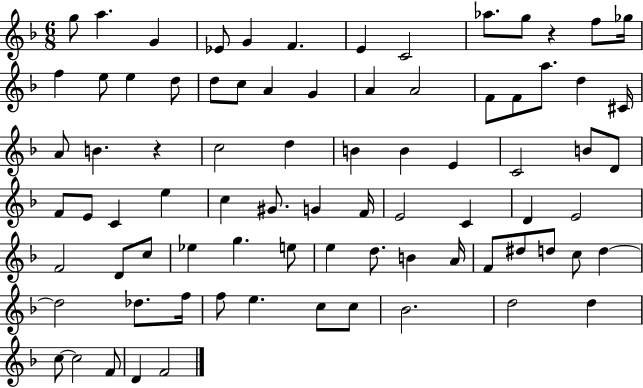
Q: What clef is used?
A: treble